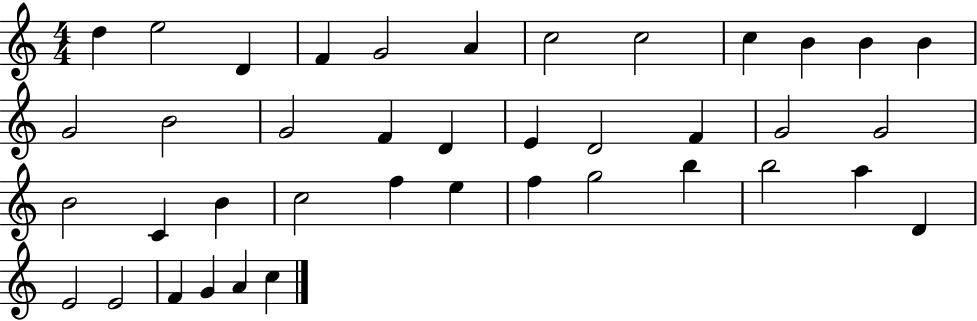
{
  \clef treble
  \numericTimeSignature
  \time 4/4
  \key c \major
  d''4 e''2 d'4 | f'4 g'2 a'4 | c''2 c''2 | c''4 b'4 b'4 b'4 | \break g'2 b'2 | g'2 f'4 d'4 | e'4 d'2 f'4 | g'2 g'2 | \break b'2 c'4 b'4 | c''2 f''4 e''4 | f''4 g''2 b''4 | b''2 a''4 d'4 | \break e'2 e'2 | f'4 g'4 a'4 c''4 | \bar "|."
}